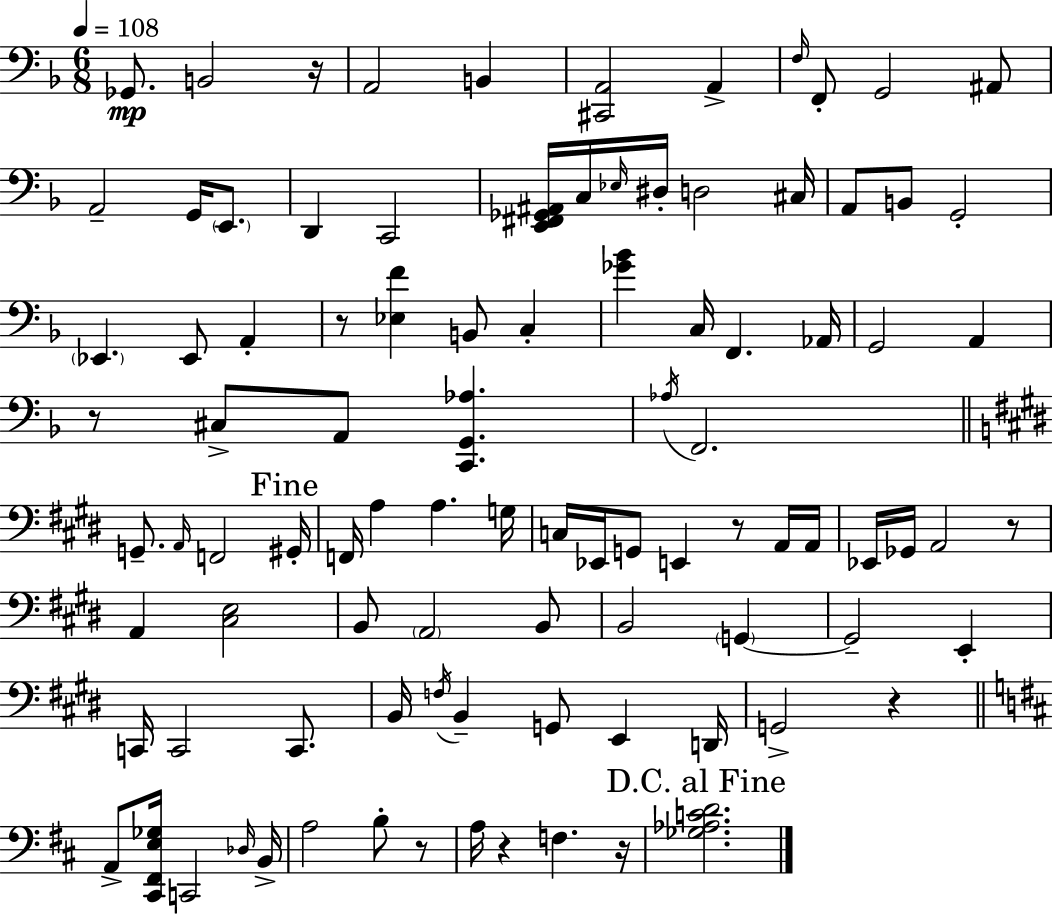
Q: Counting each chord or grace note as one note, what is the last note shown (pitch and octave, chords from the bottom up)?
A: [Gb3,Ab3,C4,D4]